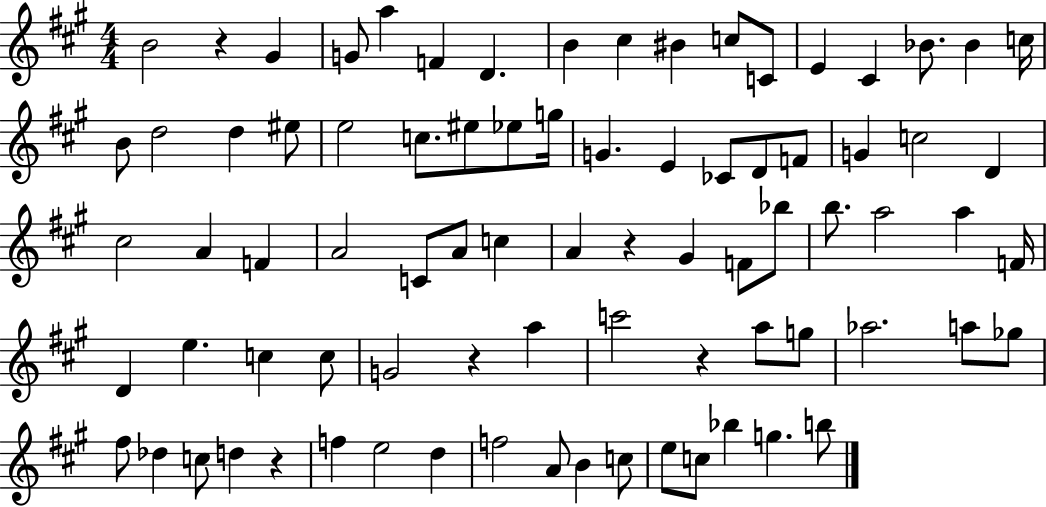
B4/h R/q G#4/q G4/e A5/q F4/q D4/q. B4/q C#5/q B#4/q C5/e C4/e E4/q C#4/q Bb4/e. Bb4/q C5/s B4/e D5/h D5/q E#5/e E5/h C5/e. E#5/e Eb5/e G5/s G4/q. E4/q Cb4/e D4/e F4/e G4/q C5/h D4/q C#5/h A4/q F4/q A4/h C4/e A4/e C5/q A4/q R/q G#4/q F4/e Bb5/e B5/e. A5/h A5/q F4/s D4/q E5/q. C5/q C5/e G4/h R/q A5/q C6/h R/q A5/e G5/e Ab5/h. A5/e Gb5/e F#5/e Db5/q C5/e D5/q R/q F5/q E5/h D5/q F5/h A4/e B4/q C5/e E5/e C5/e Bb5/q G5/q. B5/e